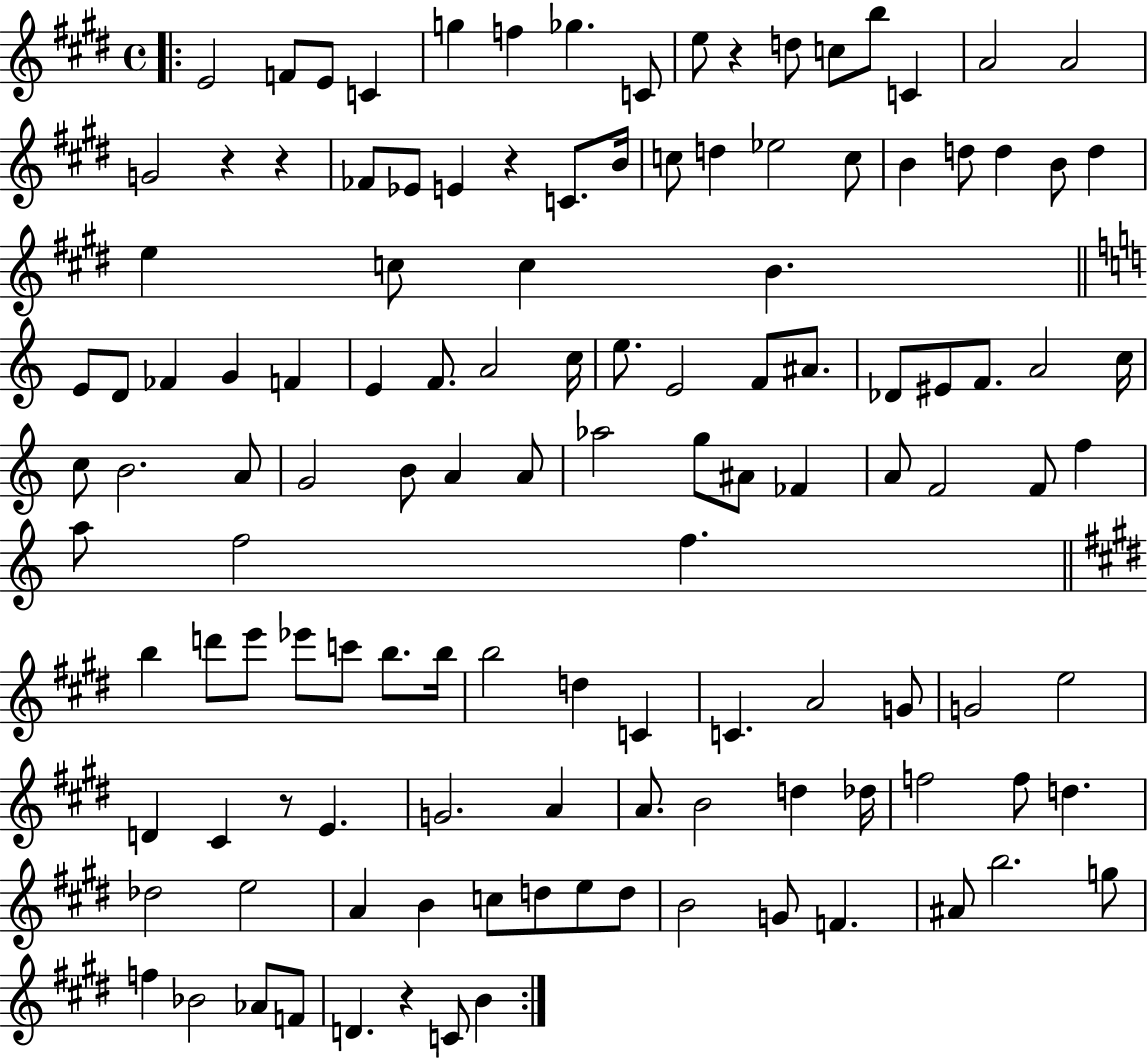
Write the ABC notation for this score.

X:1
T:
M:C
L:1/8
K:E
|: E4 =F E =C2 | =g2 =f2 _g3 =C | e z2 =d =c b =C2 | A4 A4 |
=G4 z2 z2 | _F _E =E2 z2 =C3/2 B/2 | =c =d2 _e4 =c | B2 =d =d2 B =d2 |
e2 =c =c2 B3 ||
K:C
E D _F2 G2 =F2 | E2 F3/2 A4 c/2 | e3/2 E4 F ^A3/2 | _D ^E F3/2 A4 c/2 |
c B6 A | G4 B A2 A | _a4 g ^A _F2 | A F4 F f2 |
a f4 f3 ||
K:E
b2 =d' e' _e' =c' b3/2 b/2 | b4 =d2 =C2 | =C3 A4 =G | =G4 e4 |
=D2 C2 z E3 | =G6 A2 | A3/2 B4 =d2 _d/2 | =f4 =f =d3 |
_d4 e4 | A2 B2 =c =d e =d | B4 =G =F3 | ^A b6 =g |
=f2 _B4 _A =F | =D3 z2 =C B2 :|